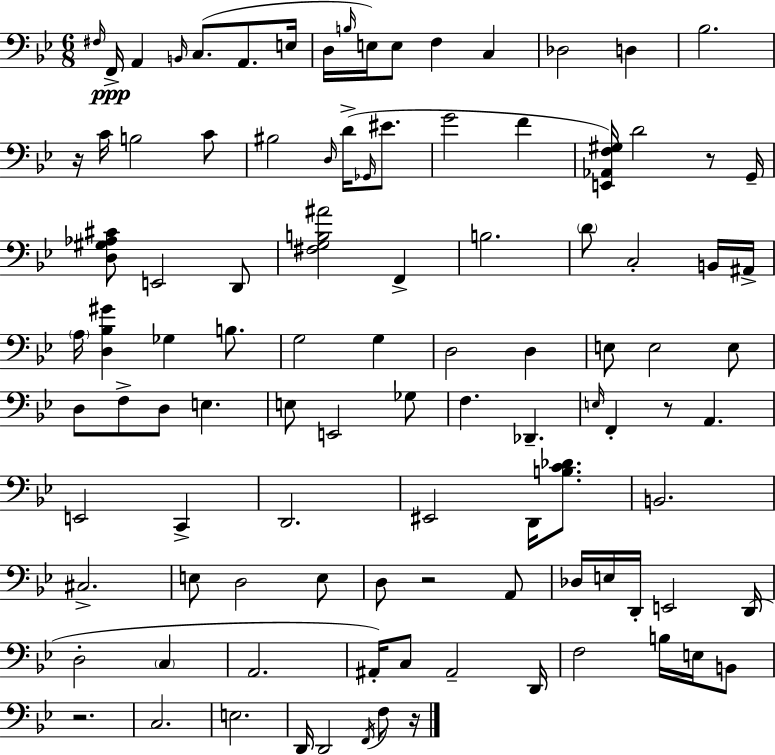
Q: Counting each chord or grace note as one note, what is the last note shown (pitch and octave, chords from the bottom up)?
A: F3